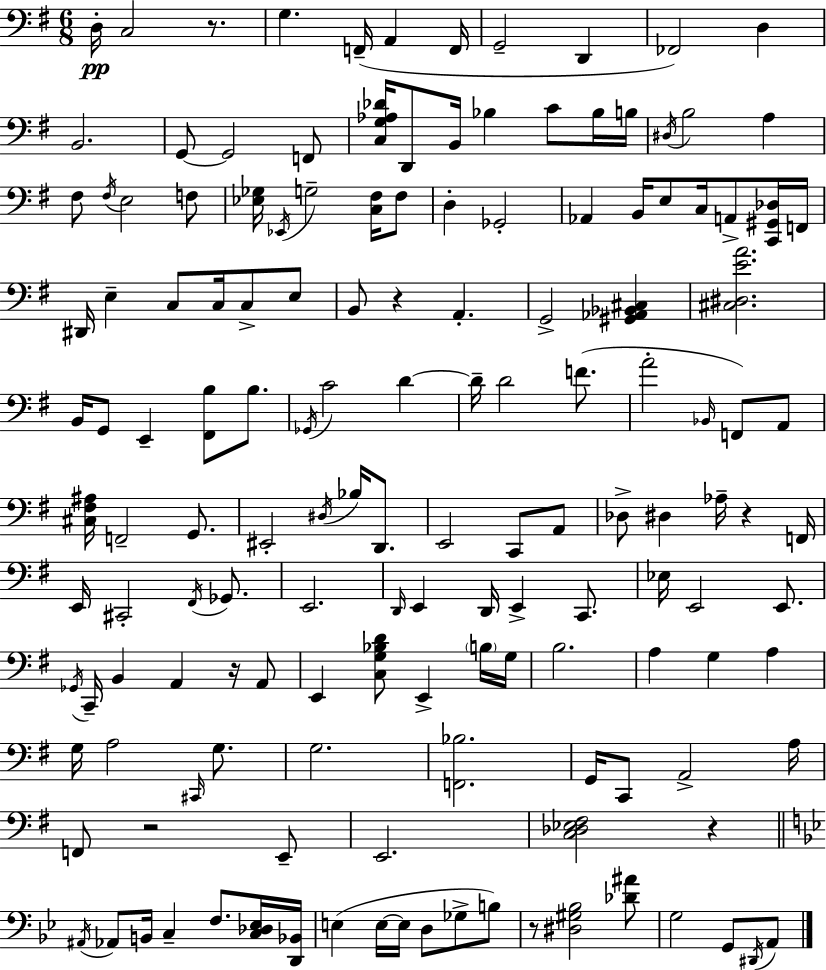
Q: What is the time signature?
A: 6/8